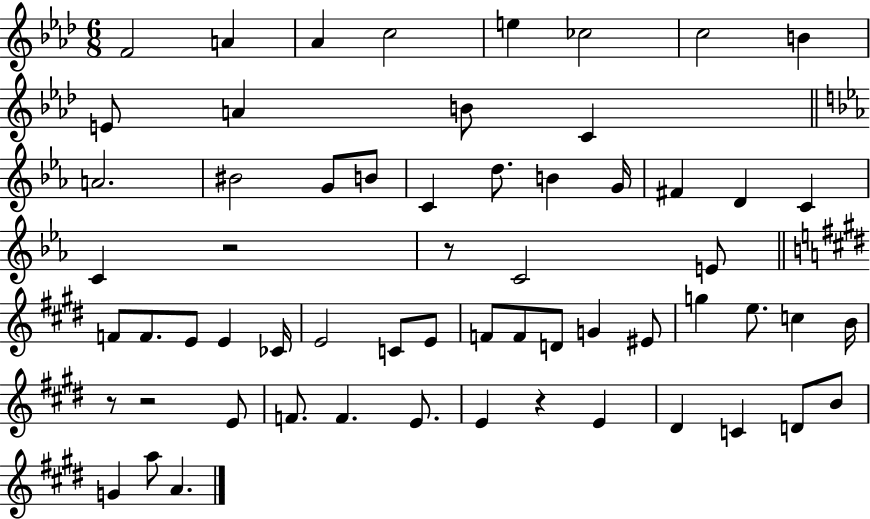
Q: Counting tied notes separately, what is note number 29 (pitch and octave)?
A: E4